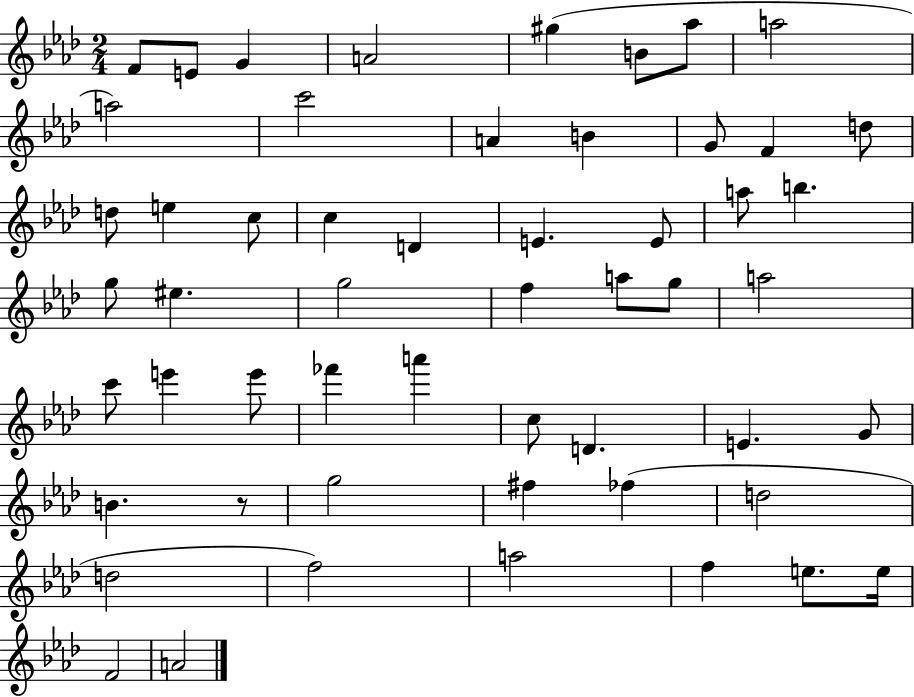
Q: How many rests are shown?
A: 1